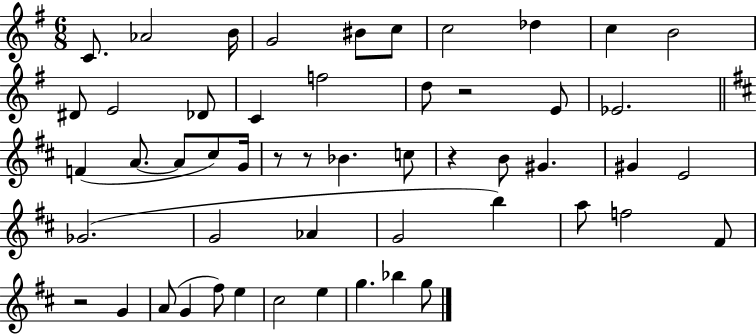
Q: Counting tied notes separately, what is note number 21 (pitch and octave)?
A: A4